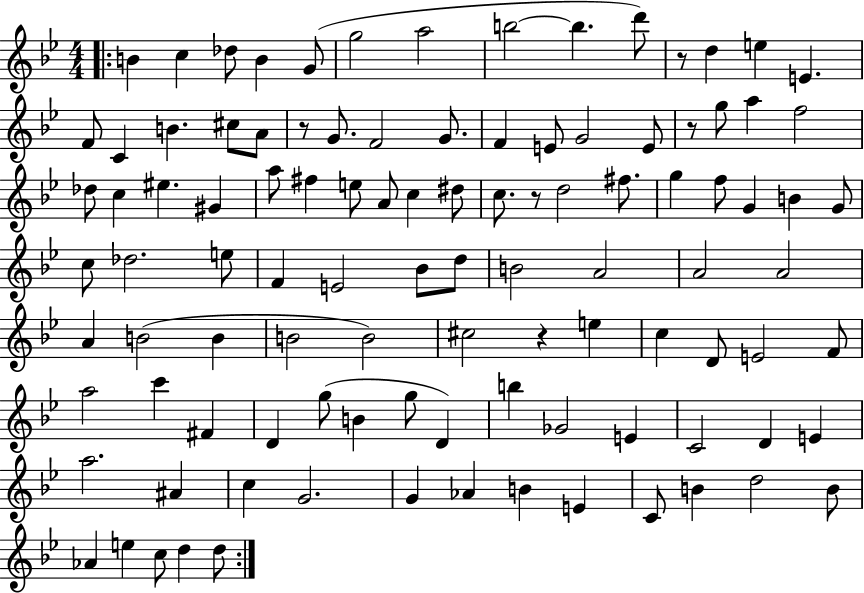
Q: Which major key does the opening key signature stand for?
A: Bb major